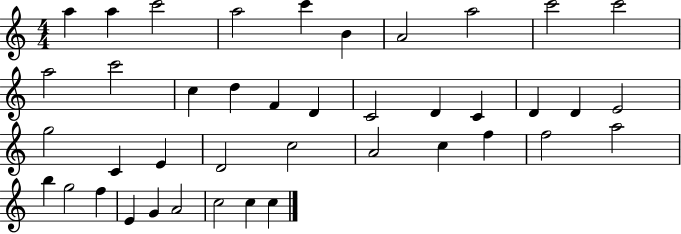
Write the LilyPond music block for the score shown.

{
  \clef treble
  \numericTimeSignature
  \time 4/4
  \key c \major
  a''4 a''4 c'''2 | a''2 c'''4 b'4 | a'2 a''2 | c'''2 c'''2 | \break a''2 c'''2 | c''4 d''4 f'4 d'4 | c'2 d'4 c'4 | d'4 d'4 e'2 | \break g''2 c'4 e'4 | d'2 c''2 | a'2 c''4 f''4 | f''2 a''2 | \break b''4 g''2 f''4 | e'4 g'4 a'2 | c''2 c''4 c''4 | \bar "|."
}